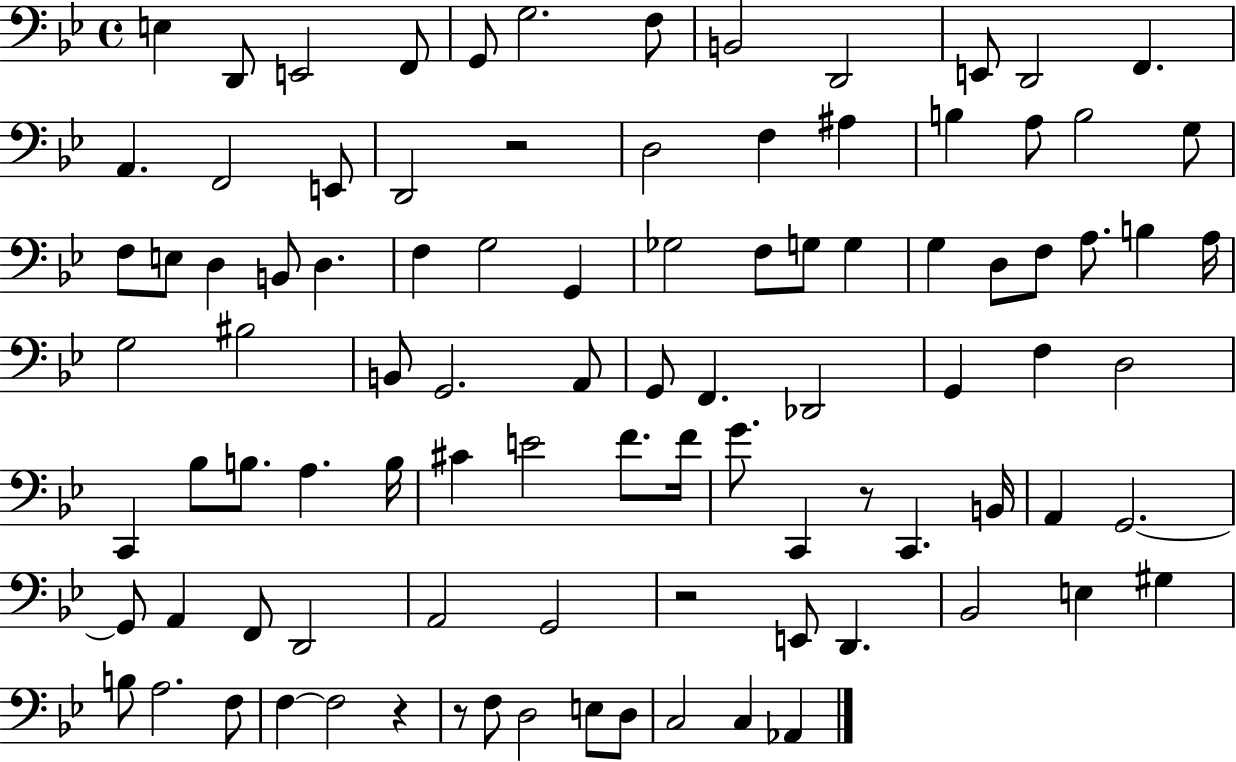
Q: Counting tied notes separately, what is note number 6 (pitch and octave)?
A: G3